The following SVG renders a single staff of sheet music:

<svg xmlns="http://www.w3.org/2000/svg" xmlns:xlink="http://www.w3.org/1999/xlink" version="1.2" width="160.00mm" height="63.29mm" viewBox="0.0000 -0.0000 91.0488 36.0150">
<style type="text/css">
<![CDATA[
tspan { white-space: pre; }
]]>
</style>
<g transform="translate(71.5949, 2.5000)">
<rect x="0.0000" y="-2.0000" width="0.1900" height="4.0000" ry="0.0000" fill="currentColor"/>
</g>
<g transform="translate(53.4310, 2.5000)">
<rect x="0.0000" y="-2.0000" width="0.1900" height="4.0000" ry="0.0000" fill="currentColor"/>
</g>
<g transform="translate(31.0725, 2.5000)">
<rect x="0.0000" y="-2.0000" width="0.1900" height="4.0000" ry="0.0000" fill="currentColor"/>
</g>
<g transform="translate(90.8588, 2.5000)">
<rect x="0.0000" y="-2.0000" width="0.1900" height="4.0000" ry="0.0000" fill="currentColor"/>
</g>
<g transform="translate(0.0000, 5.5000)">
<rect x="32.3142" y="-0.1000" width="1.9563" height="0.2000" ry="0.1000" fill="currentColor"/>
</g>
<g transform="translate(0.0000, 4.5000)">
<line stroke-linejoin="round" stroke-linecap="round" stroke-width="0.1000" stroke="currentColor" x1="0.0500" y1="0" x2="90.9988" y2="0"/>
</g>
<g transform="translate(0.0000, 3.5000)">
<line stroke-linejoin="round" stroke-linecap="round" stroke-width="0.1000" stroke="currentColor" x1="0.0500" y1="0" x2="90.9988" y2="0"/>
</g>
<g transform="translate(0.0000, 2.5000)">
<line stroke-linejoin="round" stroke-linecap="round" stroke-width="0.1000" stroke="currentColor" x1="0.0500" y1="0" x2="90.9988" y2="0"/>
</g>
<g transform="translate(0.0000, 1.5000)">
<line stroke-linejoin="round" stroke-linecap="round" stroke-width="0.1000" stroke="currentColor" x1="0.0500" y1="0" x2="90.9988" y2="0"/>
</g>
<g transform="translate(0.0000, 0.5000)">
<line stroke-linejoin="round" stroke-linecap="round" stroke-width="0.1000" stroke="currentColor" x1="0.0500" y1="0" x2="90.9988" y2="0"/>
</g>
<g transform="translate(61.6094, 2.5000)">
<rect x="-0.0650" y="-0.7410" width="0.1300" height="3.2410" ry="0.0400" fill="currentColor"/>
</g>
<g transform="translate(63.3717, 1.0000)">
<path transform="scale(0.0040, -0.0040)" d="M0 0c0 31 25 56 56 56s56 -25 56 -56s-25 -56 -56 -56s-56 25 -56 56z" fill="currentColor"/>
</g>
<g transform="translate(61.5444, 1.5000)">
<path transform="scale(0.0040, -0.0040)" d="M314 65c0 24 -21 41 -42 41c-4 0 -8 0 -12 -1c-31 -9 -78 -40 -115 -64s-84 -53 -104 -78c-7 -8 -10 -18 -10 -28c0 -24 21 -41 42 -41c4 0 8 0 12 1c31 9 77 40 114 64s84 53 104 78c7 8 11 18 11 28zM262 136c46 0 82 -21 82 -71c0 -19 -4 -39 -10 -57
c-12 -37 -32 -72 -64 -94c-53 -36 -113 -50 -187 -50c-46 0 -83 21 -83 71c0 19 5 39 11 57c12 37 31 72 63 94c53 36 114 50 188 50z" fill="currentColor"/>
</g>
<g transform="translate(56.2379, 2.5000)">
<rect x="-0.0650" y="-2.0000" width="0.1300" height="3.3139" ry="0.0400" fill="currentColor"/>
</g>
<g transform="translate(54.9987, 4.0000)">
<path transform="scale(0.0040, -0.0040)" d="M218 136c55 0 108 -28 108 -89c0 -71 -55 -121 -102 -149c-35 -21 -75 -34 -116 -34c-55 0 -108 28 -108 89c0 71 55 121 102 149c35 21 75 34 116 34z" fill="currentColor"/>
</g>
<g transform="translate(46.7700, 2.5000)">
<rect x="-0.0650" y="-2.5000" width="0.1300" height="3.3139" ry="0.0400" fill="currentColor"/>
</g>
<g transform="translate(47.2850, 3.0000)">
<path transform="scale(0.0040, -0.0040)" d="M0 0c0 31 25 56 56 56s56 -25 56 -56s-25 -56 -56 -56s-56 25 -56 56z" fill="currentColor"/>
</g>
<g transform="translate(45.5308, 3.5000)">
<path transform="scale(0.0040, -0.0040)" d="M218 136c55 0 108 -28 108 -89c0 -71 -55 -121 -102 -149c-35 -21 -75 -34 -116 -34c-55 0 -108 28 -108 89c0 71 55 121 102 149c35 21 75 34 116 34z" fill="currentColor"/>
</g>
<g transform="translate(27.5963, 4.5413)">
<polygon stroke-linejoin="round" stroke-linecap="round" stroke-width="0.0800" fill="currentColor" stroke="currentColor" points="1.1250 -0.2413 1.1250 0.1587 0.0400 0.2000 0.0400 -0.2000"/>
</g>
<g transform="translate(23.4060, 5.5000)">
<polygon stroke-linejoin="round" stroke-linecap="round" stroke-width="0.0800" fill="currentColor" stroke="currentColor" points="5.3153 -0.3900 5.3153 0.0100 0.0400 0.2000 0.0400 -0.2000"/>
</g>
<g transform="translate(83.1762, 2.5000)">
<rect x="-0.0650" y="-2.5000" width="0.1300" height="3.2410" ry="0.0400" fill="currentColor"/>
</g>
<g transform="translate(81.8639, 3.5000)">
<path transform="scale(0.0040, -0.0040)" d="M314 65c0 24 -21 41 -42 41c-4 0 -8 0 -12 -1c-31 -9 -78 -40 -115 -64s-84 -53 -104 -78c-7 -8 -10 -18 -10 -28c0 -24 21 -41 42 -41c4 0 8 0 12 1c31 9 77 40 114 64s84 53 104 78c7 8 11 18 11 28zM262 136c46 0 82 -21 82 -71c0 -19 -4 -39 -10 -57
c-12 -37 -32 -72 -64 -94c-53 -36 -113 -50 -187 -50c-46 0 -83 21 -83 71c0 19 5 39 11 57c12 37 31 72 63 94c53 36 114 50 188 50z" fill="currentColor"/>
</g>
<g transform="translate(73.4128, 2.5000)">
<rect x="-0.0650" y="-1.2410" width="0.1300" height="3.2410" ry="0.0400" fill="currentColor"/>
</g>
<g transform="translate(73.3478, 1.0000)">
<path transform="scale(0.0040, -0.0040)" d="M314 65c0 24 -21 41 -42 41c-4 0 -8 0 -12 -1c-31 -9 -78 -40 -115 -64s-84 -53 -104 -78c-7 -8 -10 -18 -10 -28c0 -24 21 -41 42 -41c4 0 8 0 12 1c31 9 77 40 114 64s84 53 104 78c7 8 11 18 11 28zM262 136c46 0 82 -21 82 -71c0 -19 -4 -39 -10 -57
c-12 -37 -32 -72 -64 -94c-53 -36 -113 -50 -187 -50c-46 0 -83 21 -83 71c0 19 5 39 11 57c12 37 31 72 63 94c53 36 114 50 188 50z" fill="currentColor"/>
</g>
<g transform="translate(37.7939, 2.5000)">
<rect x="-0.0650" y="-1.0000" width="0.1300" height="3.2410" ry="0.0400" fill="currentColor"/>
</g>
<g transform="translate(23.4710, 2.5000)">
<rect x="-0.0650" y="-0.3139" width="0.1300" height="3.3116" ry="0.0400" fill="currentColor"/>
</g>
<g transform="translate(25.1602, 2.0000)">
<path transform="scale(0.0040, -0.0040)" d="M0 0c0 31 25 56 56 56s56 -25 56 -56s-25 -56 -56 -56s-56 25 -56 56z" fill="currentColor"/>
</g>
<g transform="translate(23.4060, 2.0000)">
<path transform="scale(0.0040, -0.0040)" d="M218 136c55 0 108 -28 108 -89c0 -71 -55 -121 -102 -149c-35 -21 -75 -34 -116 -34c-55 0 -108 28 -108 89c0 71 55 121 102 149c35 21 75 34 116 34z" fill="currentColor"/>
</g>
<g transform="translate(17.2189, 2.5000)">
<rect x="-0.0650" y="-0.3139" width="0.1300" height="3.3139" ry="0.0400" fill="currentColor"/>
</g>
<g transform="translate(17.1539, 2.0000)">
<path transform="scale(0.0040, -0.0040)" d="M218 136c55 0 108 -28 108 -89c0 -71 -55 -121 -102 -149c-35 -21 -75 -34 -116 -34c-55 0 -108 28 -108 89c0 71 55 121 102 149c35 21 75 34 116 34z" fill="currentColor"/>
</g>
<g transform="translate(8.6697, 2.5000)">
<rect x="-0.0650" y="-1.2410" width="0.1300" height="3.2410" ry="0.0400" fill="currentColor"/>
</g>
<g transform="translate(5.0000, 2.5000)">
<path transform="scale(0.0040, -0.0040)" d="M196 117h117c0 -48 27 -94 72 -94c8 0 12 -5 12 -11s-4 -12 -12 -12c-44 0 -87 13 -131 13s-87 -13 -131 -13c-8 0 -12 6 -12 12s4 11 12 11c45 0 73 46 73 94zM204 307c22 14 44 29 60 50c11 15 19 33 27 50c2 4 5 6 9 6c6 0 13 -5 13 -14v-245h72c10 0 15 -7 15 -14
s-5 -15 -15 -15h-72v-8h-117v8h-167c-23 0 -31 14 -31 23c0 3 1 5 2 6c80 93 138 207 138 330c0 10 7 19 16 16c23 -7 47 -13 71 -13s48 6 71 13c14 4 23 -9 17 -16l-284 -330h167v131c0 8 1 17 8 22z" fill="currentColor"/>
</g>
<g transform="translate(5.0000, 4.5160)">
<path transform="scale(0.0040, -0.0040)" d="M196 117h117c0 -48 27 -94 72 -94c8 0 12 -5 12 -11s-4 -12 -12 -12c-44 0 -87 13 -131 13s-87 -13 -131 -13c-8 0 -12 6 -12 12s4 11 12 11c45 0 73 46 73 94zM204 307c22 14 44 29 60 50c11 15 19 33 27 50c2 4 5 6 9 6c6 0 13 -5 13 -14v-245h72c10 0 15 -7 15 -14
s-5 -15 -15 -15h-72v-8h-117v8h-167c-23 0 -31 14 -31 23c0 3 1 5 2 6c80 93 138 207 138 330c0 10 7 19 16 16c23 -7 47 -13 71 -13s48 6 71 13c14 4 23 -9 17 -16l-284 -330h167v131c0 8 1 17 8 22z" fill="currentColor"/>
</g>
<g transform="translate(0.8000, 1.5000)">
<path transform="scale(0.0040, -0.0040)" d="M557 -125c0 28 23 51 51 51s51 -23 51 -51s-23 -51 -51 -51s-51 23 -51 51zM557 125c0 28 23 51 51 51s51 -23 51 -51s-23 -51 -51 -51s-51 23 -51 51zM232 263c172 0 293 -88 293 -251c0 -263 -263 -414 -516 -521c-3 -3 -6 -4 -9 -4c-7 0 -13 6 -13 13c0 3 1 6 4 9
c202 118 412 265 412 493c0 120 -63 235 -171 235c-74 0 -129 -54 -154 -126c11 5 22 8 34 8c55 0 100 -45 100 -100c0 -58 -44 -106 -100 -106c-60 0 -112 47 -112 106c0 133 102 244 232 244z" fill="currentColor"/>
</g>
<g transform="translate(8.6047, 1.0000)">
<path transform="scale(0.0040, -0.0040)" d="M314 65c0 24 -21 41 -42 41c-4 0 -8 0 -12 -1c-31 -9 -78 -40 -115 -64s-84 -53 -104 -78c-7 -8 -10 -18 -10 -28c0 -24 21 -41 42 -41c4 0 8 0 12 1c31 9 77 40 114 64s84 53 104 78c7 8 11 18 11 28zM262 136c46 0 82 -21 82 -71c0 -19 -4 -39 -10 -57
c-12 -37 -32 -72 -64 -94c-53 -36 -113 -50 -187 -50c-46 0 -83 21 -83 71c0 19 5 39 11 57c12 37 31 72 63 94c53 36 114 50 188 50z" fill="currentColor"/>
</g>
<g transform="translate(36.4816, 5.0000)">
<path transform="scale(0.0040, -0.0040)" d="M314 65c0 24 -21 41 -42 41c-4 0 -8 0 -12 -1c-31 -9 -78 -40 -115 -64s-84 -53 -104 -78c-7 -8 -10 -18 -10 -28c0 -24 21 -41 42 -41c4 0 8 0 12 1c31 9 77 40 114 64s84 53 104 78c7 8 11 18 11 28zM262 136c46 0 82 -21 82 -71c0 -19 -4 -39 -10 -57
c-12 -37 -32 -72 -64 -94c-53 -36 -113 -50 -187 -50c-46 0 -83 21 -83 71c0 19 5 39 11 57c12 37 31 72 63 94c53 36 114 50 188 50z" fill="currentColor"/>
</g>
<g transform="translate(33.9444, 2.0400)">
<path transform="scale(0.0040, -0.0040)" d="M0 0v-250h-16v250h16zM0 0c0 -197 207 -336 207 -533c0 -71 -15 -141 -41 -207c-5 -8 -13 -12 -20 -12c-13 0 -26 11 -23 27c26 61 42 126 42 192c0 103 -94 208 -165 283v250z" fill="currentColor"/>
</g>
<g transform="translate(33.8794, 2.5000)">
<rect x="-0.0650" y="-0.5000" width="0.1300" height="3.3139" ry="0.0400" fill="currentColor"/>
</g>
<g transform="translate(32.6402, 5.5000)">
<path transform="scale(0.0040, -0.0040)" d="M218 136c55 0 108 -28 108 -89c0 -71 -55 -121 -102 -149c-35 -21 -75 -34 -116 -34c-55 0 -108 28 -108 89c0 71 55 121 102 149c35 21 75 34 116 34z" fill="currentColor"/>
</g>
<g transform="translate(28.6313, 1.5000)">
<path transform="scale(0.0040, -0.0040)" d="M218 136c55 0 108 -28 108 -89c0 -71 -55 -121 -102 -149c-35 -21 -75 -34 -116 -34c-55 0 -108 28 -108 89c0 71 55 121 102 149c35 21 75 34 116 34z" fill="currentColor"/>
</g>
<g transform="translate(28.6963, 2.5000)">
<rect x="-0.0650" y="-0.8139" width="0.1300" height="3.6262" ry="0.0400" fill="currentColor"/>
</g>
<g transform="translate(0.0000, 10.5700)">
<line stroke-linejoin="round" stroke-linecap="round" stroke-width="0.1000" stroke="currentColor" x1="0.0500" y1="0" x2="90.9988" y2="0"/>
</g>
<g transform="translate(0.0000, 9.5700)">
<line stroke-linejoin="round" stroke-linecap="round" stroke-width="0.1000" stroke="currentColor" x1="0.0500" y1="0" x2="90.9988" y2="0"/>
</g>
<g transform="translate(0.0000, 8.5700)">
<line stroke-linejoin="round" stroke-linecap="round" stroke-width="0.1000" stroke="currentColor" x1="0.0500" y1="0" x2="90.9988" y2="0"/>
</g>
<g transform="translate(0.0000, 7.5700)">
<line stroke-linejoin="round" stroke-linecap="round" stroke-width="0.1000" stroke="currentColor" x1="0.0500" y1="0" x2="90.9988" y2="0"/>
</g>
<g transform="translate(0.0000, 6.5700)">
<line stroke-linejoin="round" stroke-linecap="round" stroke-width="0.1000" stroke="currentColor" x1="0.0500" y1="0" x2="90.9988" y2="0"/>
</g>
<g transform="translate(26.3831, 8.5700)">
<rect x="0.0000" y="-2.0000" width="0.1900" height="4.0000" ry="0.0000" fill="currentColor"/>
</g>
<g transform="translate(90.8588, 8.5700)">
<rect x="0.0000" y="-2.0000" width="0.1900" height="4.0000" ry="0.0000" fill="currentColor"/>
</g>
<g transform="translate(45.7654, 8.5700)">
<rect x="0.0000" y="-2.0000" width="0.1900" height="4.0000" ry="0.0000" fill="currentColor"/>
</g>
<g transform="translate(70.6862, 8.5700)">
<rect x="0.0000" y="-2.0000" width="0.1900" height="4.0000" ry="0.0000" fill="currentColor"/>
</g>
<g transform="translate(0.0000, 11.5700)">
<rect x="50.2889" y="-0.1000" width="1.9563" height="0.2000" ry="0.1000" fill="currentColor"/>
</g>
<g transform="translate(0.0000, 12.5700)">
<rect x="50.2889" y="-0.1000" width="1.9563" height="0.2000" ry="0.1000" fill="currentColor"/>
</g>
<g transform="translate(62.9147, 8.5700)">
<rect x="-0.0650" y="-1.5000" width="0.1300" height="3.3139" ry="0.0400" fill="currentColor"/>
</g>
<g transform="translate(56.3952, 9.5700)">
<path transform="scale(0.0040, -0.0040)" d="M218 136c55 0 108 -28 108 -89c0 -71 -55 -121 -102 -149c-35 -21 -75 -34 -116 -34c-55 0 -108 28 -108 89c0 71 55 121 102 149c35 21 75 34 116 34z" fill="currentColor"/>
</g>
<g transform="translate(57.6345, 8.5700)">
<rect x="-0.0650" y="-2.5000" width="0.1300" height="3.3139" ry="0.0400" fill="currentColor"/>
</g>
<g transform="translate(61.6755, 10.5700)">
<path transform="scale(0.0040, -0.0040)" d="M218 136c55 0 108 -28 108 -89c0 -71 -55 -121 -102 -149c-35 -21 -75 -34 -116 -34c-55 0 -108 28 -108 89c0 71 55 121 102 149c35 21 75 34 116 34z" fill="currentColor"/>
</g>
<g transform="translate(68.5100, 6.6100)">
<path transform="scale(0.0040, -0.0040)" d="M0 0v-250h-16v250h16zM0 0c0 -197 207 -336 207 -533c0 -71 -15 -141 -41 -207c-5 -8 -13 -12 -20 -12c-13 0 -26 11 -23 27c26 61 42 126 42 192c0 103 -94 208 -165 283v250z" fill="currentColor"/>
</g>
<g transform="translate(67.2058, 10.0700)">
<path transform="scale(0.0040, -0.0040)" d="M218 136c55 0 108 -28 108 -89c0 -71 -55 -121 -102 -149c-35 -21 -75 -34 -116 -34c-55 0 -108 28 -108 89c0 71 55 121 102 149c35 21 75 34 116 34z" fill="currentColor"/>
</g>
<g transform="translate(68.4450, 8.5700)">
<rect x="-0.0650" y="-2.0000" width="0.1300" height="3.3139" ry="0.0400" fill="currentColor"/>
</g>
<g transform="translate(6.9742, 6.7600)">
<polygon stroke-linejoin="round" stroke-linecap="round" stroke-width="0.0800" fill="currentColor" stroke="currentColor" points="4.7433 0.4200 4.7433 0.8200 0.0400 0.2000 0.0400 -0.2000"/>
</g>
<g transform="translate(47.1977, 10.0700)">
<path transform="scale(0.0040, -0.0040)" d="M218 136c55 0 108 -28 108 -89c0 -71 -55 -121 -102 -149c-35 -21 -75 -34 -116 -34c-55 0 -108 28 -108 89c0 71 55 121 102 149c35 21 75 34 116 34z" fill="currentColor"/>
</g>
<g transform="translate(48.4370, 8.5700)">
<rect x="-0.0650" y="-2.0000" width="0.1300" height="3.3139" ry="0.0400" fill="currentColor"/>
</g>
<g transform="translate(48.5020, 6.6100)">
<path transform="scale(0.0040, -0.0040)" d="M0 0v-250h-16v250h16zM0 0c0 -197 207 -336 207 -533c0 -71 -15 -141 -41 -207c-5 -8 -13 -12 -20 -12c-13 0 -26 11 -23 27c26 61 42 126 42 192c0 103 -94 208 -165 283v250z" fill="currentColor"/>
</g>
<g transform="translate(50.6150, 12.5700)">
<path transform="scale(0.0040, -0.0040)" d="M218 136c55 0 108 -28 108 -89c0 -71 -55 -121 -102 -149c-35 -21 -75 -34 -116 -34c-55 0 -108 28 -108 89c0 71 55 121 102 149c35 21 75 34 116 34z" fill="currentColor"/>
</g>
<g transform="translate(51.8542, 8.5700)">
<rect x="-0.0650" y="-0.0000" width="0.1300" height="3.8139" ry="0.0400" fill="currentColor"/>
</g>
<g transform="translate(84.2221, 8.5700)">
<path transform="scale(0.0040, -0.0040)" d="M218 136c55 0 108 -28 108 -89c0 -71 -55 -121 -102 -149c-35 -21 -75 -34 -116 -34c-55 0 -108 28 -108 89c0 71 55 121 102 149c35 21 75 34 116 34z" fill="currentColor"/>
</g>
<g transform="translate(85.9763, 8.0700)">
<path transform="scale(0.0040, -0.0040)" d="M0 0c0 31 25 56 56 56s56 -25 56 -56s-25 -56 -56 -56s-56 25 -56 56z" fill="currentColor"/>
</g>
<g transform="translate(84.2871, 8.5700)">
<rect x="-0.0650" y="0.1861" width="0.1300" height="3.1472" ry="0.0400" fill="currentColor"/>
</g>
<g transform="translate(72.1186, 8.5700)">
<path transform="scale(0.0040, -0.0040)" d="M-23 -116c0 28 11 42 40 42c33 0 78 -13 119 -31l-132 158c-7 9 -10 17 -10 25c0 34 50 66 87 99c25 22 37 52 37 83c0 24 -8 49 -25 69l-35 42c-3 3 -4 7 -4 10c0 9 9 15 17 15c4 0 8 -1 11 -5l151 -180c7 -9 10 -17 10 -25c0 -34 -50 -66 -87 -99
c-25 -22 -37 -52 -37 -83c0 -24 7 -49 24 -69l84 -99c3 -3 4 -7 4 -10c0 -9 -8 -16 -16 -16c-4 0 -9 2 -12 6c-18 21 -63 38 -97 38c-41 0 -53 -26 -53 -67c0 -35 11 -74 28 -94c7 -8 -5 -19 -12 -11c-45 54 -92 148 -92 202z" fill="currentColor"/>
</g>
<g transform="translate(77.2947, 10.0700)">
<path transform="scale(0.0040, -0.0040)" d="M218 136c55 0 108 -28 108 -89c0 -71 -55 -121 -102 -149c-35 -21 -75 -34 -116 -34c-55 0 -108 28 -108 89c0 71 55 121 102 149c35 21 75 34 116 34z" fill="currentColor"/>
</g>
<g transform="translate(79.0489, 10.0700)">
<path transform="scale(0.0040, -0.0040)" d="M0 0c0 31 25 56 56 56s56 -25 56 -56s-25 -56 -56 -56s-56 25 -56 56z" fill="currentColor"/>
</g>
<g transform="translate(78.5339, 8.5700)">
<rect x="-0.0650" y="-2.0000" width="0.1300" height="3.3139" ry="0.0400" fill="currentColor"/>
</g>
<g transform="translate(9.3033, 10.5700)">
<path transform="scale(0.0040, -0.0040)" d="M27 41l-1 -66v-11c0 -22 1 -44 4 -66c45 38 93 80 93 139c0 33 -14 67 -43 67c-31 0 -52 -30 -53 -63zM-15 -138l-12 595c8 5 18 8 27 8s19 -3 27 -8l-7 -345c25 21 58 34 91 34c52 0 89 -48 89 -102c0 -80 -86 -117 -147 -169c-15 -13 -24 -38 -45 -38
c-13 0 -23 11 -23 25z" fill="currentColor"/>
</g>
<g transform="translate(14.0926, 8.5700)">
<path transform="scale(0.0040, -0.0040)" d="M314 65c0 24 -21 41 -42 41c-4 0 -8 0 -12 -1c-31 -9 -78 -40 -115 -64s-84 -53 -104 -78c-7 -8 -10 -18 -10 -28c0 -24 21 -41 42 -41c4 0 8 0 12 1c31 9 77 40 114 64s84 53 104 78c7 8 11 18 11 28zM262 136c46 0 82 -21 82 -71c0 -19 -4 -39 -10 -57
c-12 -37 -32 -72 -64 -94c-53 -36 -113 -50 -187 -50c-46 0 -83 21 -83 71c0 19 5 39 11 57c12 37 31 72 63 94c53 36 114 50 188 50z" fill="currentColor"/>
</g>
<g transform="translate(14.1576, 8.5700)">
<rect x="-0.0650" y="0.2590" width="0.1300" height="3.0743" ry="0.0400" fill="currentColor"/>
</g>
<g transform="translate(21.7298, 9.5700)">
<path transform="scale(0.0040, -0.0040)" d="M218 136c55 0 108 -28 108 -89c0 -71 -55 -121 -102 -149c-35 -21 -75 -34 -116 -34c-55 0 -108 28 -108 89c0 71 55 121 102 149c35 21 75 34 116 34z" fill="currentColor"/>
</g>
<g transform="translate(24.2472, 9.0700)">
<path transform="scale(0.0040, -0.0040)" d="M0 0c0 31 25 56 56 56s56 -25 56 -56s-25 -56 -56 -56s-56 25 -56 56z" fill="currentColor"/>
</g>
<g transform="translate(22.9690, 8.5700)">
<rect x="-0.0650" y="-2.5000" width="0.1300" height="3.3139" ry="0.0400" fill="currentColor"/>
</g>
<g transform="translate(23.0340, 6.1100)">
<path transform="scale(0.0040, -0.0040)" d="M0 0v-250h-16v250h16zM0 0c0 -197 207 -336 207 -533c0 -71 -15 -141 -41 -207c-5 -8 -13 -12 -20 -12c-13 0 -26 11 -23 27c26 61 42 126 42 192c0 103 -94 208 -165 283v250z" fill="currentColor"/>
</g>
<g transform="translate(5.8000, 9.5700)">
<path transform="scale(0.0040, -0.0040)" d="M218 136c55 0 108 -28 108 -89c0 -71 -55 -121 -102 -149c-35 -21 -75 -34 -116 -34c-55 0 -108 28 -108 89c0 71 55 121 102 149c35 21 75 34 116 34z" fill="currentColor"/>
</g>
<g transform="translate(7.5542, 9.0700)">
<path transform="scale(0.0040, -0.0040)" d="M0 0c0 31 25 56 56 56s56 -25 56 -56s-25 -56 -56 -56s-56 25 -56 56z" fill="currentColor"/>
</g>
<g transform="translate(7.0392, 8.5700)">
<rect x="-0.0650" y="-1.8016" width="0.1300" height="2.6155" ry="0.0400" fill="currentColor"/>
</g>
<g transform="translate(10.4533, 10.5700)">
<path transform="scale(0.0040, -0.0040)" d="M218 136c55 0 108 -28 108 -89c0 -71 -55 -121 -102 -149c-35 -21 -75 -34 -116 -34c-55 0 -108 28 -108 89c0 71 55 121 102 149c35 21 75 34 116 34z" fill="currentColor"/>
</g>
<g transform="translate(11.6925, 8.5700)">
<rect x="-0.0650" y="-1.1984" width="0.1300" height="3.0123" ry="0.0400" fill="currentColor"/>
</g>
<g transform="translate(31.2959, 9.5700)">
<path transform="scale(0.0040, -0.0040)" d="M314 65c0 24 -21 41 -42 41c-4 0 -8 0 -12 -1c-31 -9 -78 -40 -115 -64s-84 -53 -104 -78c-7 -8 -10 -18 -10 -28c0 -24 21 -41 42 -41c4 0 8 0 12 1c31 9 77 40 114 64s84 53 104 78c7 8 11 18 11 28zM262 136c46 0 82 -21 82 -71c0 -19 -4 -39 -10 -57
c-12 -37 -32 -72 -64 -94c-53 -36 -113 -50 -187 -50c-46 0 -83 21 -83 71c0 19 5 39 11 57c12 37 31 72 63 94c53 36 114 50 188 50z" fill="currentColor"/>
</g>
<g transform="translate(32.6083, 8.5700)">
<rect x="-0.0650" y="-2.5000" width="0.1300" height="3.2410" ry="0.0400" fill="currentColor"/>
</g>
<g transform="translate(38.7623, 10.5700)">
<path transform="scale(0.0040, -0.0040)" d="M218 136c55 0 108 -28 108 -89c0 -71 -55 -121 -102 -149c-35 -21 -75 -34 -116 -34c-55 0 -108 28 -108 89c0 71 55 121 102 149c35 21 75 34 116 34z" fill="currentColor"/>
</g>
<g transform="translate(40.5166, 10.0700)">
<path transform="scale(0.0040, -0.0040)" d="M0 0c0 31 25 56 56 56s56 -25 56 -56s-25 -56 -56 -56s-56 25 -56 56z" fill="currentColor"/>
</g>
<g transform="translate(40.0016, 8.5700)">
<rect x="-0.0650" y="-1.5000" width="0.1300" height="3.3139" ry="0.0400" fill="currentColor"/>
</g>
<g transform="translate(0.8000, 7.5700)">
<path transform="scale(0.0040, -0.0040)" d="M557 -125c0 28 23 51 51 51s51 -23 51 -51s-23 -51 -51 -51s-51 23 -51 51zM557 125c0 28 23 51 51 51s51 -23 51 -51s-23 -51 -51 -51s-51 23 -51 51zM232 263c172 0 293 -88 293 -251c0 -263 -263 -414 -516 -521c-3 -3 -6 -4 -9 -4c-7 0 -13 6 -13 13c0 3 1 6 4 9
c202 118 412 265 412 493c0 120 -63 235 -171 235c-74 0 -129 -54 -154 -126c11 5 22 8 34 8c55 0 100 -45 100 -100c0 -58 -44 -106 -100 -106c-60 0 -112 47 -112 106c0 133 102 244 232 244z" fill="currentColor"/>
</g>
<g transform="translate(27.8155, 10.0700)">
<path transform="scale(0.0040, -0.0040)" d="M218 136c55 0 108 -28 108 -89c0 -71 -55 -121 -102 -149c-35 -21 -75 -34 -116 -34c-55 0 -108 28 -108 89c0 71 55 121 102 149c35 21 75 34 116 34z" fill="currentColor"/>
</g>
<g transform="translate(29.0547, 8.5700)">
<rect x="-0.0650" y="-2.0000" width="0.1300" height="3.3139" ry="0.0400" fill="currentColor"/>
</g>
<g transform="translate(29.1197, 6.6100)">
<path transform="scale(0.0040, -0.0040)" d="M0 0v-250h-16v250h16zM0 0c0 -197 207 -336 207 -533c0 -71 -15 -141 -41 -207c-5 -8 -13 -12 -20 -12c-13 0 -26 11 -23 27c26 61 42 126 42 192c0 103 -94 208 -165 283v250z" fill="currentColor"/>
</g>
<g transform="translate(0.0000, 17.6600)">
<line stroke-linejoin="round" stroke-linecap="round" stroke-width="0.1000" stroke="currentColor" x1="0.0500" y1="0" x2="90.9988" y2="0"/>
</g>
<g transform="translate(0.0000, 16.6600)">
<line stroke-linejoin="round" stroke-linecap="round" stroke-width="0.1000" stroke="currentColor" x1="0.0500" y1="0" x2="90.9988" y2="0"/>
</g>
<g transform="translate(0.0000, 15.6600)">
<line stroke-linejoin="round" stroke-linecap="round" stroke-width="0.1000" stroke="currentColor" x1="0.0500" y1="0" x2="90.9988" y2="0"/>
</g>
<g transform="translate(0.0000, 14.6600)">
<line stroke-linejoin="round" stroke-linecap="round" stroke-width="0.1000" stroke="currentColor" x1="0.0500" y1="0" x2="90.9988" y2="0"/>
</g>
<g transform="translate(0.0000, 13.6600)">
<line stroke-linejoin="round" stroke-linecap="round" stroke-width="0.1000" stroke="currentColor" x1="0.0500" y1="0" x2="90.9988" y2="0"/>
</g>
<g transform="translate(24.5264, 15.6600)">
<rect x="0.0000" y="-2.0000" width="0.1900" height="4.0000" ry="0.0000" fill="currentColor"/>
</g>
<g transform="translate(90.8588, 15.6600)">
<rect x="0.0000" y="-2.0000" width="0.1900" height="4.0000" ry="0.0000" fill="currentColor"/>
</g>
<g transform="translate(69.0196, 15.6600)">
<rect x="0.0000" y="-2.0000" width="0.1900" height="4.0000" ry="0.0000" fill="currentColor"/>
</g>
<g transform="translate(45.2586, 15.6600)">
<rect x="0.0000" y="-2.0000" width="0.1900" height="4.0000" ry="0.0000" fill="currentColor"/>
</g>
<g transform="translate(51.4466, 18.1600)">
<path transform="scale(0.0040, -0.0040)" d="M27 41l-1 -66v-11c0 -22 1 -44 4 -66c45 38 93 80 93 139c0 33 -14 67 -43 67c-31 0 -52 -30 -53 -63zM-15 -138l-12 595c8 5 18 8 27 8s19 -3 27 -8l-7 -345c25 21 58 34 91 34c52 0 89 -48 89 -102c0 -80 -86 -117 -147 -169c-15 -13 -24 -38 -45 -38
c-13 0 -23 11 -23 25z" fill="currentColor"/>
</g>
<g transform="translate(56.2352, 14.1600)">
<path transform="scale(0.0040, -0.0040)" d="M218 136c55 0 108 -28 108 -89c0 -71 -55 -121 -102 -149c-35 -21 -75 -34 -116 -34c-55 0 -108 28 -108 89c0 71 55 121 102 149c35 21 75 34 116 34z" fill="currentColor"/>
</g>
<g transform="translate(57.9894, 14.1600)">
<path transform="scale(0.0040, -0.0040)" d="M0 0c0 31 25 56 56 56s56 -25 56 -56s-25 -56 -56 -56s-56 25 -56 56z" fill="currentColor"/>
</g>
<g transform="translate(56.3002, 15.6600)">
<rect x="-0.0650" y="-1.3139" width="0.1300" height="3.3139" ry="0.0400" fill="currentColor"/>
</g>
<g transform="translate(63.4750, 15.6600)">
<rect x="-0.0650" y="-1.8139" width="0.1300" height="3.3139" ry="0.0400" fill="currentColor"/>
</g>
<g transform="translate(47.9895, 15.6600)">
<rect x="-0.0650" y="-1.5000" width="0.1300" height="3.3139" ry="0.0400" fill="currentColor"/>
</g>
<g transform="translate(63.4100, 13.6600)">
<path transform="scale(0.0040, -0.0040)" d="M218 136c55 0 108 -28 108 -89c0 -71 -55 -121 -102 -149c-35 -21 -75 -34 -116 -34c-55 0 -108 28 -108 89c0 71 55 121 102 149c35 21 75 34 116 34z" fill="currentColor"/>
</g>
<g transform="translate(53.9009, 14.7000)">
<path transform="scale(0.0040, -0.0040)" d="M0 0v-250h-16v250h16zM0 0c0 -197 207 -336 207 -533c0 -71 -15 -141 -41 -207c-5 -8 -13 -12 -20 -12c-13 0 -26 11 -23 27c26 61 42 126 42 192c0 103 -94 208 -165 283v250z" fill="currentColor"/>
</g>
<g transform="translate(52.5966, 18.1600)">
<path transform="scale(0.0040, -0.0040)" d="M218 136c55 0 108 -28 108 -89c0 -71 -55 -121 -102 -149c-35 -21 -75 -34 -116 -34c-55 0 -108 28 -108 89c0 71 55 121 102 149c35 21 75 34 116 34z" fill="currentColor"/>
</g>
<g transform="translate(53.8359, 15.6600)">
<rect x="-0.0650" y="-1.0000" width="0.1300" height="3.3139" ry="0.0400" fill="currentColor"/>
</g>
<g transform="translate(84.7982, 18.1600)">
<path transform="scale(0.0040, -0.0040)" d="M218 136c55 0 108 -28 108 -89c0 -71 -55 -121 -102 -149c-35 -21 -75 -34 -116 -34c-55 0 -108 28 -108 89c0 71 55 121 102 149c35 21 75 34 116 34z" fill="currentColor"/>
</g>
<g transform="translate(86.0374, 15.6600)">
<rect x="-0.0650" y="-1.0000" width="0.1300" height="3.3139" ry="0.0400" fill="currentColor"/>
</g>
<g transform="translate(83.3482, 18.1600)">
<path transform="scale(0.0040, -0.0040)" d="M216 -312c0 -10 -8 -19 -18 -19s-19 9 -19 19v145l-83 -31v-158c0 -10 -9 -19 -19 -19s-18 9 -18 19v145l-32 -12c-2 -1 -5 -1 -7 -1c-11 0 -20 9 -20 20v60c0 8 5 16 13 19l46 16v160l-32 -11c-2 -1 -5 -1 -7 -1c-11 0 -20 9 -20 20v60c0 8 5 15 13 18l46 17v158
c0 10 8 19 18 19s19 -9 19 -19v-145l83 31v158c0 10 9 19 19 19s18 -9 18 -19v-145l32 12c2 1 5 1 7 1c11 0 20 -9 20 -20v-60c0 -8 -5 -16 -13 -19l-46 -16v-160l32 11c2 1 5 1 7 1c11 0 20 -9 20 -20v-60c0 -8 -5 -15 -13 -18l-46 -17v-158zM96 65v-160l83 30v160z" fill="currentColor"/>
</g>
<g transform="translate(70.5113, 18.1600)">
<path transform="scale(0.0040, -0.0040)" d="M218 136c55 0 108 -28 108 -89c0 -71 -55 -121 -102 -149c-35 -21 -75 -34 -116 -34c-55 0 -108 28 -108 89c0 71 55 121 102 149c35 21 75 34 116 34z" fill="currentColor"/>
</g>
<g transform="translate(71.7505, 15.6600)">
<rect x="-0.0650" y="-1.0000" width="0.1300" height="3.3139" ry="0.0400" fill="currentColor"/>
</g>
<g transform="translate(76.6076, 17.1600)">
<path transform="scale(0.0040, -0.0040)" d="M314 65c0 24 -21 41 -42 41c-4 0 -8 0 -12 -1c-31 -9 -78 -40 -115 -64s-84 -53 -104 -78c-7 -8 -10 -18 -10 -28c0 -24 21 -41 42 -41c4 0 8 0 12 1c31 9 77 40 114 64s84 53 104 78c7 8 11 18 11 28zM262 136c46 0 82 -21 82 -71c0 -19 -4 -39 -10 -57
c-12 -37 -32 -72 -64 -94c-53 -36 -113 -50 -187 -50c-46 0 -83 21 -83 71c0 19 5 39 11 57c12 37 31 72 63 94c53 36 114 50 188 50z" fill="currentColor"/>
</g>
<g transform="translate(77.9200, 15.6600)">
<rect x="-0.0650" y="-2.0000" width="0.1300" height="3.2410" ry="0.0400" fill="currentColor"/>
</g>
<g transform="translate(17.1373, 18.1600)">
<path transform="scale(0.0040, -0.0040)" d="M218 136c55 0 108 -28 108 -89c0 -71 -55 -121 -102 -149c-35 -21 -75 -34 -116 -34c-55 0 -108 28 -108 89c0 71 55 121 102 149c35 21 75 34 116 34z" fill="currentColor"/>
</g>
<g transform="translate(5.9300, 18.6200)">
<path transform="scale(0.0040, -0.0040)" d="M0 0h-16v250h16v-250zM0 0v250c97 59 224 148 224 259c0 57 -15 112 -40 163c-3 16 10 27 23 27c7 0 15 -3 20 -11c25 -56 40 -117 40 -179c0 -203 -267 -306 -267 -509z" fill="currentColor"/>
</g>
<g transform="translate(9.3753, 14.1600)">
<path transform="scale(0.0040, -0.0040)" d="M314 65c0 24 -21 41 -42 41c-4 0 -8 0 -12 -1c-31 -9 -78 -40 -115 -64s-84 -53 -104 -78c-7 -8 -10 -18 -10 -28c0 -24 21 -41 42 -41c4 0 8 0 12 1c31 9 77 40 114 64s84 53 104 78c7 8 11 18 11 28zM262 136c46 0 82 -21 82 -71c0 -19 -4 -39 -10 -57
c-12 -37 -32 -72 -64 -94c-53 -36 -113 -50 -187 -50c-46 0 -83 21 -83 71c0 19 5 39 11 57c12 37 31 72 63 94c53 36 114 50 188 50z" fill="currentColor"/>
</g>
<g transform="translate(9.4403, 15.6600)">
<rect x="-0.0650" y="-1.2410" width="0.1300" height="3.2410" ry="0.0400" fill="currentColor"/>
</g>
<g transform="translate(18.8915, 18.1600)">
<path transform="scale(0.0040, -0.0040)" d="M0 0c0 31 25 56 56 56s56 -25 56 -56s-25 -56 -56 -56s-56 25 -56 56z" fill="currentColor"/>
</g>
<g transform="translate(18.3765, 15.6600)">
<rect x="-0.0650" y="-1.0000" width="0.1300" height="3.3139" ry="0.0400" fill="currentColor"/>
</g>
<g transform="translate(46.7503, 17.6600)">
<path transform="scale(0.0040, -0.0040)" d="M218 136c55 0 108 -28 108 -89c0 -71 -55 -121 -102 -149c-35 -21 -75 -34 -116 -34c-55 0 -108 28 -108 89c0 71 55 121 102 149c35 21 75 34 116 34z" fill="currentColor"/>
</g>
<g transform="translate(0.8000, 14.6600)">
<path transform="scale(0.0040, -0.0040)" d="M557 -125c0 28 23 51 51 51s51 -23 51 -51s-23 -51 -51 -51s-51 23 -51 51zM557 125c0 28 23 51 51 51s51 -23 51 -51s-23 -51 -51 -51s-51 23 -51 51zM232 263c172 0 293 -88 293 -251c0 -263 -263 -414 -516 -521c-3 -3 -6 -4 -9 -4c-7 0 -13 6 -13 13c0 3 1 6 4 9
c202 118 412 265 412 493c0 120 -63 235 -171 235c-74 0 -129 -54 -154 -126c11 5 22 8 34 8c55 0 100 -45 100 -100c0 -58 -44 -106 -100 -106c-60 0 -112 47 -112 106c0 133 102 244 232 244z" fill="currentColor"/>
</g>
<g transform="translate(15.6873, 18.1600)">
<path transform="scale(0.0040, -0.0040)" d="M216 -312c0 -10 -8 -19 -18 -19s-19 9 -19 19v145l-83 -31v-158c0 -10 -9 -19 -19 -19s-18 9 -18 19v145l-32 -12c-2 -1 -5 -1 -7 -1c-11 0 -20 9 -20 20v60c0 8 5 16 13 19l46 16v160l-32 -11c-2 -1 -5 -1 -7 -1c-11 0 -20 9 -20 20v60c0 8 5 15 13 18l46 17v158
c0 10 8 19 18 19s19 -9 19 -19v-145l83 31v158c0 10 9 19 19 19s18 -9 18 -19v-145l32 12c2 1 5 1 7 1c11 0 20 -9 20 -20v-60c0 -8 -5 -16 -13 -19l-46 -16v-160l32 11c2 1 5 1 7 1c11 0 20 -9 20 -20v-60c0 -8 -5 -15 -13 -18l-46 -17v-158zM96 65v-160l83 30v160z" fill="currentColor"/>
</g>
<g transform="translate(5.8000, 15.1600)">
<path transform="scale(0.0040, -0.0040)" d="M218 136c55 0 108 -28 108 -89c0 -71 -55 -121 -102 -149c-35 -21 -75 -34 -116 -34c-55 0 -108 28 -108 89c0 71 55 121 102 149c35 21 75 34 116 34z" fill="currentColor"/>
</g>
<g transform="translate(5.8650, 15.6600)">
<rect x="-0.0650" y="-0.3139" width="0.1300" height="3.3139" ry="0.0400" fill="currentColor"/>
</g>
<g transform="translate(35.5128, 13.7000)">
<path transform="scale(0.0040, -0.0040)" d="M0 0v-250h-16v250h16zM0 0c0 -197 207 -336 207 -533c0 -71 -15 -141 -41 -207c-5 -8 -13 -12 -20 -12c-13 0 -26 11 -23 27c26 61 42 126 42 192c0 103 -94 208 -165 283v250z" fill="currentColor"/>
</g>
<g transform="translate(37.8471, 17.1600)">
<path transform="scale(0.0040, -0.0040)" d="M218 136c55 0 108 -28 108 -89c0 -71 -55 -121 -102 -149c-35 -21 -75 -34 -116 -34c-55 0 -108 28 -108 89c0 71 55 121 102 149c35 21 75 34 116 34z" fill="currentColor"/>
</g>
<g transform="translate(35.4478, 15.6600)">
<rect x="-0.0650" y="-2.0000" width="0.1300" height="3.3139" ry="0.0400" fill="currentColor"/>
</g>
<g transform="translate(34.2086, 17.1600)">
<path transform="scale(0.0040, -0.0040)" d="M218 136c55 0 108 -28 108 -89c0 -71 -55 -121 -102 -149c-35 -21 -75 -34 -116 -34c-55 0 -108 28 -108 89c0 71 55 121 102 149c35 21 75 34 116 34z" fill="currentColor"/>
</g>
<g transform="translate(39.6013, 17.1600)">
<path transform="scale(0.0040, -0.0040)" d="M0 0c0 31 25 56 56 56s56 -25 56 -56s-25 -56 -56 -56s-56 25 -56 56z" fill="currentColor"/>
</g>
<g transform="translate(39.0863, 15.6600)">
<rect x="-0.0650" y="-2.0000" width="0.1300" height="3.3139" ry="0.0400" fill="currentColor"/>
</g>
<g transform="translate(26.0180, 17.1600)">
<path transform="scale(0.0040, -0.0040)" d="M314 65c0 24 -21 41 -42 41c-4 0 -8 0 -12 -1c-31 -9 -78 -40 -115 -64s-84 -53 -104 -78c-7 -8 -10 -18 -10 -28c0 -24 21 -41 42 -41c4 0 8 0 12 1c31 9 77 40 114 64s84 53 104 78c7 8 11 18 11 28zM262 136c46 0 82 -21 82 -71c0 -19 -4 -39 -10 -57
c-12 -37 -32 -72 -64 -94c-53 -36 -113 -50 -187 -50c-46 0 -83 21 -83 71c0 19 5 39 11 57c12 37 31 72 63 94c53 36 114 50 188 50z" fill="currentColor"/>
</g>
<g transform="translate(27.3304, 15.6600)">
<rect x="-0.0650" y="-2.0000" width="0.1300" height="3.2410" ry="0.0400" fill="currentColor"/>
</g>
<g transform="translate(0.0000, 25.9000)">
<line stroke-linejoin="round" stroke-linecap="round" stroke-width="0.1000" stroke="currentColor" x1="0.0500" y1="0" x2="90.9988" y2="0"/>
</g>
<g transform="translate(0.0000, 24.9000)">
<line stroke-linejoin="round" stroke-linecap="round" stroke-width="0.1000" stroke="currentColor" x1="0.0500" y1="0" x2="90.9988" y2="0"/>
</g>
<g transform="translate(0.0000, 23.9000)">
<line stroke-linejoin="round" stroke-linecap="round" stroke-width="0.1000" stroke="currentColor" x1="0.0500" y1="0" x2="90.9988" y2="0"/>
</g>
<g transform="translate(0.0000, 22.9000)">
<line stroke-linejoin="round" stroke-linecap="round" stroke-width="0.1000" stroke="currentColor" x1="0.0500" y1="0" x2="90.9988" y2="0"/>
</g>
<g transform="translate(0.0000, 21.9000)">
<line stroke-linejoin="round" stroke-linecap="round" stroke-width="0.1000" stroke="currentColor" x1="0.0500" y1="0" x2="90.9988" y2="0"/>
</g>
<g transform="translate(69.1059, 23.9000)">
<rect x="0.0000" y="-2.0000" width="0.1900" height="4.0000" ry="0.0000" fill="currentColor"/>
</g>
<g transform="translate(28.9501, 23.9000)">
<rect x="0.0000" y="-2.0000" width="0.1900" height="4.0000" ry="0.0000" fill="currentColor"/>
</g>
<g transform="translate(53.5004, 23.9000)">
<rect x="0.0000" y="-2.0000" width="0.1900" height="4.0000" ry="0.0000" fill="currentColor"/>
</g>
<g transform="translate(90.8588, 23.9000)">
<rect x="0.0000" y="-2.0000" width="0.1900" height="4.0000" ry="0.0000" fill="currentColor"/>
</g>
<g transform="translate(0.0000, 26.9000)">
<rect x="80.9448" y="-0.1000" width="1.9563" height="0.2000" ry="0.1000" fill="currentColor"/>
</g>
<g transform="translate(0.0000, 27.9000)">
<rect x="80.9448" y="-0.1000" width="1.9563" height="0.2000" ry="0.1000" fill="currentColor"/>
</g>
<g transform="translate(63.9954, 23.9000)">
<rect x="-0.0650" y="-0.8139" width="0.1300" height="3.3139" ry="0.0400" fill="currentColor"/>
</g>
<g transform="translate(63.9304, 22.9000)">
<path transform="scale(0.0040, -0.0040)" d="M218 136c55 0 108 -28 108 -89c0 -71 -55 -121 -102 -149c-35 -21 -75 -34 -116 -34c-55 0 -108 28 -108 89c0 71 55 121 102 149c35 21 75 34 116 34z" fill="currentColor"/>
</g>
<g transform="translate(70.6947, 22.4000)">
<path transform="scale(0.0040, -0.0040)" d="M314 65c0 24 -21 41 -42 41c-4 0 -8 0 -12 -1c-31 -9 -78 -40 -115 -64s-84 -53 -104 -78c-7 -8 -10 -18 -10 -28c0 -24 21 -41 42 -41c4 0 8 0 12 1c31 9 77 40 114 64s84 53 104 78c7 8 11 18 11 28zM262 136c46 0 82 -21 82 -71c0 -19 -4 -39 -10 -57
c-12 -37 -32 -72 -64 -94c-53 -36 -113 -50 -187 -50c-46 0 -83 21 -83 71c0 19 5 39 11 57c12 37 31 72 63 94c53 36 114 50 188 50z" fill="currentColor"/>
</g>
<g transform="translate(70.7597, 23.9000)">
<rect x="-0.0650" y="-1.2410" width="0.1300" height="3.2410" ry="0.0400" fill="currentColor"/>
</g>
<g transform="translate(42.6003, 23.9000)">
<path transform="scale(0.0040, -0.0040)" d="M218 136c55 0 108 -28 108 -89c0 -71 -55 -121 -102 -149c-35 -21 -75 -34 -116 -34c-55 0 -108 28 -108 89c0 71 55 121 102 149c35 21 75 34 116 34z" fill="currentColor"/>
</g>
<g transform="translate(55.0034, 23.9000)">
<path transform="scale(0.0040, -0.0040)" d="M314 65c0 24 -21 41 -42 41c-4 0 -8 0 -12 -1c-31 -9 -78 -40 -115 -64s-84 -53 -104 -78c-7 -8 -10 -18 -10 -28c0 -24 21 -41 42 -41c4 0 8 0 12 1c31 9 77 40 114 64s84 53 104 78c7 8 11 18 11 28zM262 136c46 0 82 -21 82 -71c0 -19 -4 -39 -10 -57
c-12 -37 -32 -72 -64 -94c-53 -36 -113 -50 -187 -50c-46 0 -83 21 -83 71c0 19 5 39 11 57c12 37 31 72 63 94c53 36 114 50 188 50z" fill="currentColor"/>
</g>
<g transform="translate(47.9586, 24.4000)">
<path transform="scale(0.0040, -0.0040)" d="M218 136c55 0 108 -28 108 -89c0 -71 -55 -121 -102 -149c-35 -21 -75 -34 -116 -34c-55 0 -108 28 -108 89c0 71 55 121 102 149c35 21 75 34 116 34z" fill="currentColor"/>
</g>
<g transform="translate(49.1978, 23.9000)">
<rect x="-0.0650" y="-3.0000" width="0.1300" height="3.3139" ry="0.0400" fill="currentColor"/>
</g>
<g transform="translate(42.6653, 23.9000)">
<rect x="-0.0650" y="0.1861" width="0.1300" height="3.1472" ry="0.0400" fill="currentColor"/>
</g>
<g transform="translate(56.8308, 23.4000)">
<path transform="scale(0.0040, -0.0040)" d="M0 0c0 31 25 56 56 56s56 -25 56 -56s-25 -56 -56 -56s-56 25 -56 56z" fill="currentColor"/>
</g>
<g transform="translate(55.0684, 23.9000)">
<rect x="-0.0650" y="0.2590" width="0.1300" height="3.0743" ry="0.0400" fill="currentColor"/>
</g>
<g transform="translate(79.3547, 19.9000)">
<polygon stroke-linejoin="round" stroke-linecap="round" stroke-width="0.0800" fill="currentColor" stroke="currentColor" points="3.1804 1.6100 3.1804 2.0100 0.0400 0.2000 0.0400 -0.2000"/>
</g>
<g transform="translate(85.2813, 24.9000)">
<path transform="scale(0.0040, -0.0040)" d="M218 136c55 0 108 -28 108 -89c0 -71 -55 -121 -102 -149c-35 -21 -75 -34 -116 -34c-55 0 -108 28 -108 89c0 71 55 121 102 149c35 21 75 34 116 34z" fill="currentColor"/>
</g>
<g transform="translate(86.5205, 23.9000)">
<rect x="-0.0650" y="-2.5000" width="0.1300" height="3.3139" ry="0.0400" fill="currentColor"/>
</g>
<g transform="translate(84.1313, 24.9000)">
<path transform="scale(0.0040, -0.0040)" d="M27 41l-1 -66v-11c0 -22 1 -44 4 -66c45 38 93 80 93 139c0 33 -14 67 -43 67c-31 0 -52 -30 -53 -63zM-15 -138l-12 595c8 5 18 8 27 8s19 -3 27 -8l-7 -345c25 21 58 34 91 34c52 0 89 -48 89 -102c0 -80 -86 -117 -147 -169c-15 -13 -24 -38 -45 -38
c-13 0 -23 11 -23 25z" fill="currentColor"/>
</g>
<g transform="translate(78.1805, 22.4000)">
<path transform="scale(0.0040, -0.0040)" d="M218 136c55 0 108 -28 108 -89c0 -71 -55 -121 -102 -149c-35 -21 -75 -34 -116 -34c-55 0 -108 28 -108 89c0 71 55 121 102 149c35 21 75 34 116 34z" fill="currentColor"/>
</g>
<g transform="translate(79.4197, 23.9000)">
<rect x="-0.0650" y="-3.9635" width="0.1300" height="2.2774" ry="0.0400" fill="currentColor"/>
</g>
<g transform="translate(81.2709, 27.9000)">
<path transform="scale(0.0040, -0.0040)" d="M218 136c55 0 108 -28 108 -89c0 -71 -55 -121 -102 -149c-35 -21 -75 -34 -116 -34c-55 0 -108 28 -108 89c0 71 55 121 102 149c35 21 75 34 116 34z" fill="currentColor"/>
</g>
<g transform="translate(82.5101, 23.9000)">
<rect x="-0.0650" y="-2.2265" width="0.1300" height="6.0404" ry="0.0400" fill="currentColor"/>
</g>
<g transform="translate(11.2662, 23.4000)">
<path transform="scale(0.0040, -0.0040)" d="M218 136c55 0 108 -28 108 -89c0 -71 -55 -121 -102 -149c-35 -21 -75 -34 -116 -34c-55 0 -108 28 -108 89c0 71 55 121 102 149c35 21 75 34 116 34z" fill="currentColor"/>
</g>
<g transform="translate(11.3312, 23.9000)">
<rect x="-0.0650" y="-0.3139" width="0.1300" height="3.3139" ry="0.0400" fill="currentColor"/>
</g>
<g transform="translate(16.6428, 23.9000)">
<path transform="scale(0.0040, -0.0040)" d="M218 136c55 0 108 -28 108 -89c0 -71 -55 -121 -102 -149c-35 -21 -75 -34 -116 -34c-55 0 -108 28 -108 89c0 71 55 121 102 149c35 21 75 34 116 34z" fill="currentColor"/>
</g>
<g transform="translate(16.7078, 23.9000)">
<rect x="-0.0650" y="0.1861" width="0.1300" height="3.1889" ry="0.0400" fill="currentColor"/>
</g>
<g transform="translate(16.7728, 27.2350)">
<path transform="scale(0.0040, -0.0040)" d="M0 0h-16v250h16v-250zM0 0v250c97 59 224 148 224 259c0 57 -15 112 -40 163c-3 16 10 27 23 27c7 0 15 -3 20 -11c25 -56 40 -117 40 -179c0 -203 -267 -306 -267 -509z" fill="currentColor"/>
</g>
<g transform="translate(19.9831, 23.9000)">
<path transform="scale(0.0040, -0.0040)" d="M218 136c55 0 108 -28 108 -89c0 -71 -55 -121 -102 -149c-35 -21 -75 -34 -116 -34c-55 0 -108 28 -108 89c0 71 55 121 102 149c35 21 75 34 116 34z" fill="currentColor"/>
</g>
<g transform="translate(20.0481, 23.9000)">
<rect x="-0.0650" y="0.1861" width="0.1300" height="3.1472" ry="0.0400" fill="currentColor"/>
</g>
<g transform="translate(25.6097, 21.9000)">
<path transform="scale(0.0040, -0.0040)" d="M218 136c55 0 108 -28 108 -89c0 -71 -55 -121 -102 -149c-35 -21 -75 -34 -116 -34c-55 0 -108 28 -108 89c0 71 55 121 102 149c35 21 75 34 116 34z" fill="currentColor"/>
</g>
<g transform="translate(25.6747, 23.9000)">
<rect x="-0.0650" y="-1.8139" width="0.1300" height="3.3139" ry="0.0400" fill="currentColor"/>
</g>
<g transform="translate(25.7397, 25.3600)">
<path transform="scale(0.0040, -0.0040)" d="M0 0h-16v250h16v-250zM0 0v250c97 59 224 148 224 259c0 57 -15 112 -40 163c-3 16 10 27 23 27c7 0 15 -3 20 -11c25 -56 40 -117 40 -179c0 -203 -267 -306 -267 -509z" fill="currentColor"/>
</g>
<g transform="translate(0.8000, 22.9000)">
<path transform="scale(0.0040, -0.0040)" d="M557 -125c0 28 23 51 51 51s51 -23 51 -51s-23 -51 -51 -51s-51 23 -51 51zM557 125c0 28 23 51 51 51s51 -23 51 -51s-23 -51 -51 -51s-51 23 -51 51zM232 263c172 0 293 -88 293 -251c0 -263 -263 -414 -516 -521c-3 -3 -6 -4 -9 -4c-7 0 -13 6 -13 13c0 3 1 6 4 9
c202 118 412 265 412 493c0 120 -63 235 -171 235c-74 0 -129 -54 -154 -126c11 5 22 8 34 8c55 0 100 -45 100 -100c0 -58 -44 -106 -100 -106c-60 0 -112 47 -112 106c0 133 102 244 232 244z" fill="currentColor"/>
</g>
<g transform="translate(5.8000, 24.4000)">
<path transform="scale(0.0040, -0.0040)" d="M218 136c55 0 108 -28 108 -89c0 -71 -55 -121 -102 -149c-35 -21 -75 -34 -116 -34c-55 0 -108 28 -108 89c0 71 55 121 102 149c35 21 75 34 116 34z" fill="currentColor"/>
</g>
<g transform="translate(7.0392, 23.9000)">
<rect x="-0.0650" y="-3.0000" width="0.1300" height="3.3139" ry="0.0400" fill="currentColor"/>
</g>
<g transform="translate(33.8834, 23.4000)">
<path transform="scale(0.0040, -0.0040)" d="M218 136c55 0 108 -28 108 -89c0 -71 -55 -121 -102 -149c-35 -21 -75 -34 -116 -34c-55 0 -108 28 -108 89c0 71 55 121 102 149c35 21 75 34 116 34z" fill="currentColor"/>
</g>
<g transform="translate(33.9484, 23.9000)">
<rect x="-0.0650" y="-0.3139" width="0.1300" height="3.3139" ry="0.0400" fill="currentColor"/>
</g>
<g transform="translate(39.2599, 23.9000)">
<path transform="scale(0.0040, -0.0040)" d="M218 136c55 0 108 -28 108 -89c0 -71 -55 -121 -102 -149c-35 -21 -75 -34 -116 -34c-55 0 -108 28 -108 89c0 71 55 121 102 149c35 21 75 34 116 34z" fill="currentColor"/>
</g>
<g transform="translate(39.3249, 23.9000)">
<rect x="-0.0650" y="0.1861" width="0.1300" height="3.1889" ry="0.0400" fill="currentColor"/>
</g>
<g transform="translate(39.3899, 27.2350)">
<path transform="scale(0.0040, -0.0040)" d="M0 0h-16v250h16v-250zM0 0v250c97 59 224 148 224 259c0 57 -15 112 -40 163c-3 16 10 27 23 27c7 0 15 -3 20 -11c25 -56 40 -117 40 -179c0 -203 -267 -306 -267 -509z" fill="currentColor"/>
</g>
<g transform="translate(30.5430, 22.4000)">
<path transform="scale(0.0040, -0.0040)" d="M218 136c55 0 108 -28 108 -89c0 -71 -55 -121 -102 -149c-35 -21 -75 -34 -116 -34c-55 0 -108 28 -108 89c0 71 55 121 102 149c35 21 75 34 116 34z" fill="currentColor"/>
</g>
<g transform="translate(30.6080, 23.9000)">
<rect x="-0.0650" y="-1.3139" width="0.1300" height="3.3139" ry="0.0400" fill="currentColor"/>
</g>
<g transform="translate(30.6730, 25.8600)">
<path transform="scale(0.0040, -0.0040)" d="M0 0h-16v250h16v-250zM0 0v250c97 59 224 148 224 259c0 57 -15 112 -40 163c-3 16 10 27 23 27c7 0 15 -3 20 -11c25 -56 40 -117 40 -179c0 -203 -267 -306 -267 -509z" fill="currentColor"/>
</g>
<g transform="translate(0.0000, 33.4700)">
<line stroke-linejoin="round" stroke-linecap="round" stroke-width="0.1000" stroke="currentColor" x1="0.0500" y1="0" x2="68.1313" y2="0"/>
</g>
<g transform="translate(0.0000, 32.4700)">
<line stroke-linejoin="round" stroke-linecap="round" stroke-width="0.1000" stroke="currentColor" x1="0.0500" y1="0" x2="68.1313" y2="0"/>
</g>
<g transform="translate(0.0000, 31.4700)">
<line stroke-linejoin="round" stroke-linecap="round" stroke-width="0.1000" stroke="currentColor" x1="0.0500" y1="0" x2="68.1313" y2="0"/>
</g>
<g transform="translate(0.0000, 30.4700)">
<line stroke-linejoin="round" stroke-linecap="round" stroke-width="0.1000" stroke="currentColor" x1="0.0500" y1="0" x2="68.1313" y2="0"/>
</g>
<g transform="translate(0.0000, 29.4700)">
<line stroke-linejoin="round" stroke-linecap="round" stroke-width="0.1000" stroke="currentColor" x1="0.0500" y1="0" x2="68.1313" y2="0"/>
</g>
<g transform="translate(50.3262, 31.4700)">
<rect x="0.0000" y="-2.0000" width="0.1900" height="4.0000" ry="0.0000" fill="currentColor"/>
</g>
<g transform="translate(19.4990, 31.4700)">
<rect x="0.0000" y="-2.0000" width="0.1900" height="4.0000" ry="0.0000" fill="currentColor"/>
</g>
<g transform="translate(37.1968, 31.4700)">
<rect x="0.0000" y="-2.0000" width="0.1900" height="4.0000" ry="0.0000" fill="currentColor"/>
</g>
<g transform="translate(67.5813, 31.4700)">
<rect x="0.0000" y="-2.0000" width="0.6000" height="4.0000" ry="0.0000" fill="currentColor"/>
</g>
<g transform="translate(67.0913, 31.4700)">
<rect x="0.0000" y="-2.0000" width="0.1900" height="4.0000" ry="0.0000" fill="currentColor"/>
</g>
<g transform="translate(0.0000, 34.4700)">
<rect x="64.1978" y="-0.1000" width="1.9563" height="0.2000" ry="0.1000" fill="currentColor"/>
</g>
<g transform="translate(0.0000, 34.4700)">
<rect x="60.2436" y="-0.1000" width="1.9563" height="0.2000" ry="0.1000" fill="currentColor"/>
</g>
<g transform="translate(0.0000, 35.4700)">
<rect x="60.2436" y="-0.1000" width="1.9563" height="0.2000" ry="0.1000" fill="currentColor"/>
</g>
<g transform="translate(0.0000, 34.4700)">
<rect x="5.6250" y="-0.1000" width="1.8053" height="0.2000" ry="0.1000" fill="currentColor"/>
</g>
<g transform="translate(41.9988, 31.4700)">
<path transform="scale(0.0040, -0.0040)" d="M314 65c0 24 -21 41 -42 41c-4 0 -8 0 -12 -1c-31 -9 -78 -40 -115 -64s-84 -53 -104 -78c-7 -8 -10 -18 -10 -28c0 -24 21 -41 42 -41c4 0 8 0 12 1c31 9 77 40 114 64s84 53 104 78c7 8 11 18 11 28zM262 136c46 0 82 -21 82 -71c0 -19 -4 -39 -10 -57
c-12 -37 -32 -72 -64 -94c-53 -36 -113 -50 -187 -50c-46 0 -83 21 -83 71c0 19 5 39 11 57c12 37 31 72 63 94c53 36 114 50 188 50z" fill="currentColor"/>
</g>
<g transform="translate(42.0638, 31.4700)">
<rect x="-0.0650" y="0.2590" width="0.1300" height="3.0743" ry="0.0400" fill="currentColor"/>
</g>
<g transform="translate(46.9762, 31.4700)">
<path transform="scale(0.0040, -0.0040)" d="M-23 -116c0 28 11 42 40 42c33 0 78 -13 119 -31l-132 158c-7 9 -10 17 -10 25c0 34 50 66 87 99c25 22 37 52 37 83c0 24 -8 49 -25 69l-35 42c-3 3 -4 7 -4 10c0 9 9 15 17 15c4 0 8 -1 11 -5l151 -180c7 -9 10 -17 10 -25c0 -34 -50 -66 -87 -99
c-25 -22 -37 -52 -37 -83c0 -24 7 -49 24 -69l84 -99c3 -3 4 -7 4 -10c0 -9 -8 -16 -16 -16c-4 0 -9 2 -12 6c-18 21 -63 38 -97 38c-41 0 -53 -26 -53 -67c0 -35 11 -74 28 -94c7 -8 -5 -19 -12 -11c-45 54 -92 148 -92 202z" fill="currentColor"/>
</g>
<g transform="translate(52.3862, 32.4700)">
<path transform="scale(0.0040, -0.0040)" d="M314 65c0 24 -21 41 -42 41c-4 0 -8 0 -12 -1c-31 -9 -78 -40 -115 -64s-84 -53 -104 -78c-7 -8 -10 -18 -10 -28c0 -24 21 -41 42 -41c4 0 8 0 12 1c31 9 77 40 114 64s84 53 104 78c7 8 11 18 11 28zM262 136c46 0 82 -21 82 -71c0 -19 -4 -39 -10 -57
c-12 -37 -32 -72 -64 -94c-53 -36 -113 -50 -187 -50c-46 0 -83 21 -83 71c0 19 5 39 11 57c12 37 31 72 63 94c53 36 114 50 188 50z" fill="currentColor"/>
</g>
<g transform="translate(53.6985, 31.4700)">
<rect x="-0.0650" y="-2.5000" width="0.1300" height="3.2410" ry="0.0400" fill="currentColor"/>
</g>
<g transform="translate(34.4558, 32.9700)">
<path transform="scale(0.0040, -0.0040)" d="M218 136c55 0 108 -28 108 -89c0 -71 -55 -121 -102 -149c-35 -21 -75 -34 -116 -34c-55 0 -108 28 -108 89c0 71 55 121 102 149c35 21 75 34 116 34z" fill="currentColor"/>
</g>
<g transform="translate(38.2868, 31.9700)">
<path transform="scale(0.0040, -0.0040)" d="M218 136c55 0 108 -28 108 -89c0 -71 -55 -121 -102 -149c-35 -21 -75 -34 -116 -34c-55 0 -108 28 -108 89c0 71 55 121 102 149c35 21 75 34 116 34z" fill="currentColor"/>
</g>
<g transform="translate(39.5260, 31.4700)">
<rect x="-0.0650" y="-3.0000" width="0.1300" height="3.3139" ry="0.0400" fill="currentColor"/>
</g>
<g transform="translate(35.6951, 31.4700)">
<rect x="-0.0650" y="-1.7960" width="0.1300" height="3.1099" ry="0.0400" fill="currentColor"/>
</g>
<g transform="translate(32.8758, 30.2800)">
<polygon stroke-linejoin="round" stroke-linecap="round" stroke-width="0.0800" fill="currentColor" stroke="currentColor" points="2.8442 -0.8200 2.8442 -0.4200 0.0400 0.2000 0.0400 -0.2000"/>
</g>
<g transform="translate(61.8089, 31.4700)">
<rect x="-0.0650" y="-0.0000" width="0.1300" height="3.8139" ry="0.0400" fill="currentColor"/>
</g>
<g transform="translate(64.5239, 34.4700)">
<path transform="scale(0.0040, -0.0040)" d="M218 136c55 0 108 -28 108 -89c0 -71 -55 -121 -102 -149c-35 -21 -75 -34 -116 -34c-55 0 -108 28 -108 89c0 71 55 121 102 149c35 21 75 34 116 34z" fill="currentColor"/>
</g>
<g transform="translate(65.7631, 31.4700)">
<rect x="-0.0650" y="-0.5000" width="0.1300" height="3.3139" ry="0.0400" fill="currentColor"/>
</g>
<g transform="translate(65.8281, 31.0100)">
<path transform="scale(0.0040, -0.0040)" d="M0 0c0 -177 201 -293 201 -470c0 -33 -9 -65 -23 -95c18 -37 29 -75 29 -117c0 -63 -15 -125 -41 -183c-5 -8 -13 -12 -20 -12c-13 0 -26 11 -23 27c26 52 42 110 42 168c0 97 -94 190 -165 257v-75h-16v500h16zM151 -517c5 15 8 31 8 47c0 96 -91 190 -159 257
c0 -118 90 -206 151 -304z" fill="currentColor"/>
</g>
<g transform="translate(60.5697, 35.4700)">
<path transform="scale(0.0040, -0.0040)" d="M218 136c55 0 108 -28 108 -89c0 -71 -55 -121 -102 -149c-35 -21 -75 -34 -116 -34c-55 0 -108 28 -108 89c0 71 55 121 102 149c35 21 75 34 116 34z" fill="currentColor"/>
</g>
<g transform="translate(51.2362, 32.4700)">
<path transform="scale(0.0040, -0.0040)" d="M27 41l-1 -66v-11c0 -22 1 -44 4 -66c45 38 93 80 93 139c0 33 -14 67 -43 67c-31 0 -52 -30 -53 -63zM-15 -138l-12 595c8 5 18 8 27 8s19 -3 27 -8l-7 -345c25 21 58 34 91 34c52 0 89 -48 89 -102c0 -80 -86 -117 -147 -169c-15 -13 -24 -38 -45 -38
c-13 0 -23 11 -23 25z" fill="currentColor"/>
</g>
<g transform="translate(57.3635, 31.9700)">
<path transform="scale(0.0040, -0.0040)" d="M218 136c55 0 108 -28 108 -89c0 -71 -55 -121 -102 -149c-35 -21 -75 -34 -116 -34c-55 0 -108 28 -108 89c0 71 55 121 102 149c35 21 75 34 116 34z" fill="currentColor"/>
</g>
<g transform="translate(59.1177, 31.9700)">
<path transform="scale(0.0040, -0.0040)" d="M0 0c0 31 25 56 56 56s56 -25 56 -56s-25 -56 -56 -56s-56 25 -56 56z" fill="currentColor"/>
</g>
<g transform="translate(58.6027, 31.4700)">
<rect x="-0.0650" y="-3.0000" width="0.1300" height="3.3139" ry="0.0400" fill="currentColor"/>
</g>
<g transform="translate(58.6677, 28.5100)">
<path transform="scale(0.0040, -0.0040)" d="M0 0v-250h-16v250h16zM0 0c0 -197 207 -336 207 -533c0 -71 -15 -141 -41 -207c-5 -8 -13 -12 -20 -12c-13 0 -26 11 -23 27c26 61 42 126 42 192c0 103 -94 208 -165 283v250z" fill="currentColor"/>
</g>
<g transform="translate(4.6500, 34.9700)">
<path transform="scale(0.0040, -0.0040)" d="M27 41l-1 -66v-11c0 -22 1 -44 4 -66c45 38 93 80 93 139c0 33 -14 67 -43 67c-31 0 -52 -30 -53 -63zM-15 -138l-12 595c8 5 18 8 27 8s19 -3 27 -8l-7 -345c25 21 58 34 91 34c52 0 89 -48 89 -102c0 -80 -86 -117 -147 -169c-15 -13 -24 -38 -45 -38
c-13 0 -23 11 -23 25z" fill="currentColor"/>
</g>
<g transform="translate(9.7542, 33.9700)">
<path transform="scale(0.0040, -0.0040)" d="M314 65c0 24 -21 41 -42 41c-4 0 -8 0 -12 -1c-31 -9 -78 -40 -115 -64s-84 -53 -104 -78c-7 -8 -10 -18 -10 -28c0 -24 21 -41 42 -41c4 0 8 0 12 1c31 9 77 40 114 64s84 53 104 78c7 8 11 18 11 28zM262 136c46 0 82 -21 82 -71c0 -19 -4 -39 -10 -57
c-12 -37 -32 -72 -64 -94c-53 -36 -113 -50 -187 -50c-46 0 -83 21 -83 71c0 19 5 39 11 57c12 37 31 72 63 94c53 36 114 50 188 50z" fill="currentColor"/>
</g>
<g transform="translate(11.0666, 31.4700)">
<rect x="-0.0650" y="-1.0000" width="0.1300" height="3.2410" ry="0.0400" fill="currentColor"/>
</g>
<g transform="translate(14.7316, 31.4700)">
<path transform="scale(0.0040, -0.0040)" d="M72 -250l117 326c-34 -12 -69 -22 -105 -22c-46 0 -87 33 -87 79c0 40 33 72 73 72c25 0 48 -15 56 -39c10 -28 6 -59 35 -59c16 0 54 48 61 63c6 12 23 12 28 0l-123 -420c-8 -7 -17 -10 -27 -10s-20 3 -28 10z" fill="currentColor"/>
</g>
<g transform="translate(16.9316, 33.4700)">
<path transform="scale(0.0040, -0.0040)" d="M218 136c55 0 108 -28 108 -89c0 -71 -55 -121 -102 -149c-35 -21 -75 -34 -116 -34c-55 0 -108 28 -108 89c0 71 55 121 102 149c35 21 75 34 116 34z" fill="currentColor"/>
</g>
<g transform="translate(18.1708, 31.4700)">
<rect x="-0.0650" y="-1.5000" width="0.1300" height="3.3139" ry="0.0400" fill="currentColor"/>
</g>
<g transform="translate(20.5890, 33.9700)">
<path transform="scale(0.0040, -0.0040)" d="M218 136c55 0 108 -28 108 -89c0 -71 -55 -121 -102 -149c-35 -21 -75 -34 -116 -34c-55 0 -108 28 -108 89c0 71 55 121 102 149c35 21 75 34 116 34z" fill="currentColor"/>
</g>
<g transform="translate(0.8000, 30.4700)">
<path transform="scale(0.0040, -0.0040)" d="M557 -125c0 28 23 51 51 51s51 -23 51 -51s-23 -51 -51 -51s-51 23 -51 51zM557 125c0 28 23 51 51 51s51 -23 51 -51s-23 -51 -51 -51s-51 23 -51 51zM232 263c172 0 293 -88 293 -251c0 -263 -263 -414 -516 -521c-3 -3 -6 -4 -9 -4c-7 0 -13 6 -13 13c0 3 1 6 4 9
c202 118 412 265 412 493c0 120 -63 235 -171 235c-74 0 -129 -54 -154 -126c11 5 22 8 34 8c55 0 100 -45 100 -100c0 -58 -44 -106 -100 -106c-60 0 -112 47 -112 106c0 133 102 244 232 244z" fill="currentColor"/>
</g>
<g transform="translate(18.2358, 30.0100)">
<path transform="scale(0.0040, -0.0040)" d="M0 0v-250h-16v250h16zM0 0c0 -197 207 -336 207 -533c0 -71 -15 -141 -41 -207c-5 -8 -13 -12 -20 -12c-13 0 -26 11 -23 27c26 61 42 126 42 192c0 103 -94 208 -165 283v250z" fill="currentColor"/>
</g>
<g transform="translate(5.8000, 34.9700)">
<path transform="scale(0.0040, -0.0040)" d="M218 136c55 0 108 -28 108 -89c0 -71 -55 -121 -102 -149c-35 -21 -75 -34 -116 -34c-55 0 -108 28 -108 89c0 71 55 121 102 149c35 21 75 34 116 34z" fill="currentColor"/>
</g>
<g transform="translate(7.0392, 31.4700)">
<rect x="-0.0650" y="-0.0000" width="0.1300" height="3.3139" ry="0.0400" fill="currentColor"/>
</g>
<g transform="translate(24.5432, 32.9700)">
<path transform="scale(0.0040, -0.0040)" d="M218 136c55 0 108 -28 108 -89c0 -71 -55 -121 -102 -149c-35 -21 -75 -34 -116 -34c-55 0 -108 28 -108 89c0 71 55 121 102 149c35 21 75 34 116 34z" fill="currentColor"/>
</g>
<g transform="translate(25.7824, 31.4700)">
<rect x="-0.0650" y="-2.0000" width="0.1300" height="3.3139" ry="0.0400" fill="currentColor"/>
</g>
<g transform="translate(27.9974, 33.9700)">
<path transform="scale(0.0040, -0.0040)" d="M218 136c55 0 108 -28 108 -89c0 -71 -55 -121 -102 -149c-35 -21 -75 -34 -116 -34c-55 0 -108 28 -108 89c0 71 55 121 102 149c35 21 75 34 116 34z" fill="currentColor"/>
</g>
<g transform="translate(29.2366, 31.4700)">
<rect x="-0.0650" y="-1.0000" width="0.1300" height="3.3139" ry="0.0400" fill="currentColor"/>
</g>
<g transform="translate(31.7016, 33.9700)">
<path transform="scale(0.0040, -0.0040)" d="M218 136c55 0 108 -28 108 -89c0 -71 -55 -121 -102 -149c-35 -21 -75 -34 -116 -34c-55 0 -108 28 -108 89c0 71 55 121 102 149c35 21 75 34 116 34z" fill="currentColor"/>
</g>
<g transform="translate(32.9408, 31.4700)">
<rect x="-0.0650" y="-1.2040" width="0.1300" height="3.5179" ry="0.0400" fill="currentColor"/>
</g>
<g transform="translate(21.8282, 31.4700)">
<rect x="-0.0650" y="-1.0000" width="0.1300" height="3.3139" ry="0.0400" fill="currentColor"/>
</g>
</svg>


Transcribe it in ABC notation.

X:1
T:
M:4/4
L:1/8
K:C clef=bass
G,4 E,2 E,3/2 F,/2 | E,, F,,4 B,,3 | A,,2 F,6 | G,4 B,,4 |
B,,3/2 _G,, D,4 B,,3/2 | A,, B,,4 G,,3 | A,, C,,2 B,,2 G,,2 A,, | z2 A,,3 D,3 |
E, G,4 ^F,,3 | A,,4 A,, A,,3 | G,,2 _F,, G,3 A,2 | F,,2 A,,4 ^F,,2 |
C,2 E,2 D, D,2 A, | G, E,2 D, D,2 C,2 | D,6 F,2 | G,4 G, C,, _B,,2 |
_D,,2 F,,4 z G,, | F,,2 A,,2 F,,2 F,, A,, | C,2 D,4 z2 | _B,,4 C,3/2 C,,2 E,,/2 |]